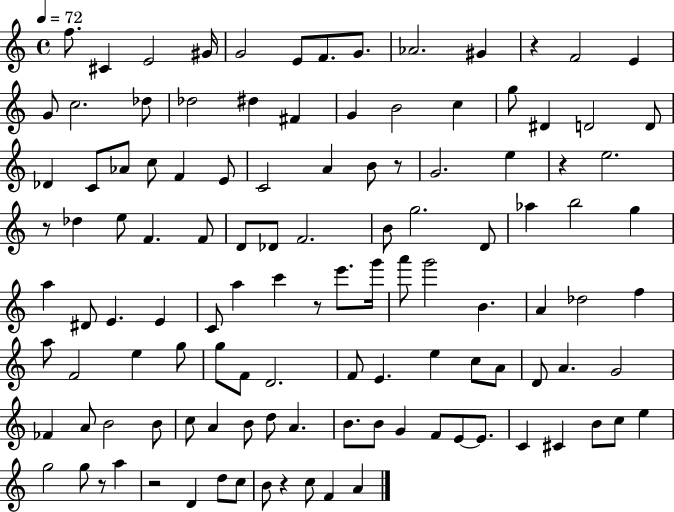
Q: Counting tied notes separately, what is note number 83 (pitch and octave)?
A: B4